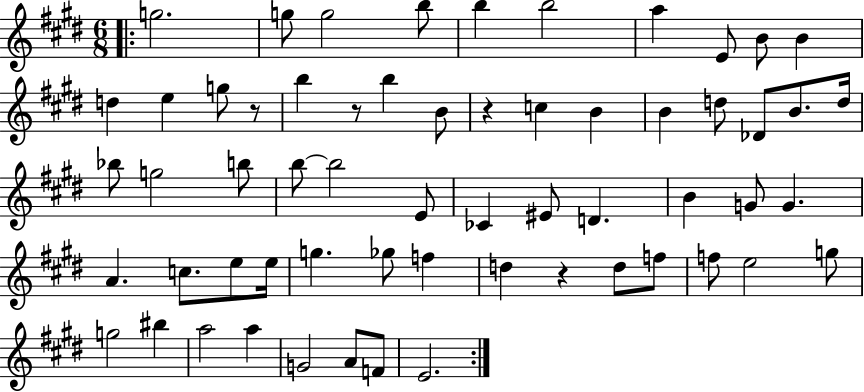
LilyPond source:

{
  \clef treble
  \numericTimeSignature
  \time 6/8
  \key e \major
  \repeat volta 2 { \bar ".|:" g''2. | g''8 g''2 b''8 | b''4 b''2 | a''4 e'8 b'8 b'4 | \break d''4 e''4 g''8 r8 | b''4 r8 b''4 b'8 | r4 c''4 b'4 | b'4 d''8 des'8 b'8. d''16 | \break bes''8 g''2 b''8 | b''8~ b''2 e'8 | ces'4 eis'8 d'4. | b'4 g'8 g'4. | \break a'4. c''8. e''8 e''16 | g''4. ges''8 f''4 | d''4 r4 d''8 f''8 | f''8 e''2 g''8 | \break g''2 bis''4 | a''2 a''4 | g'2 a'8 f'8 | e'2. | \break }
}